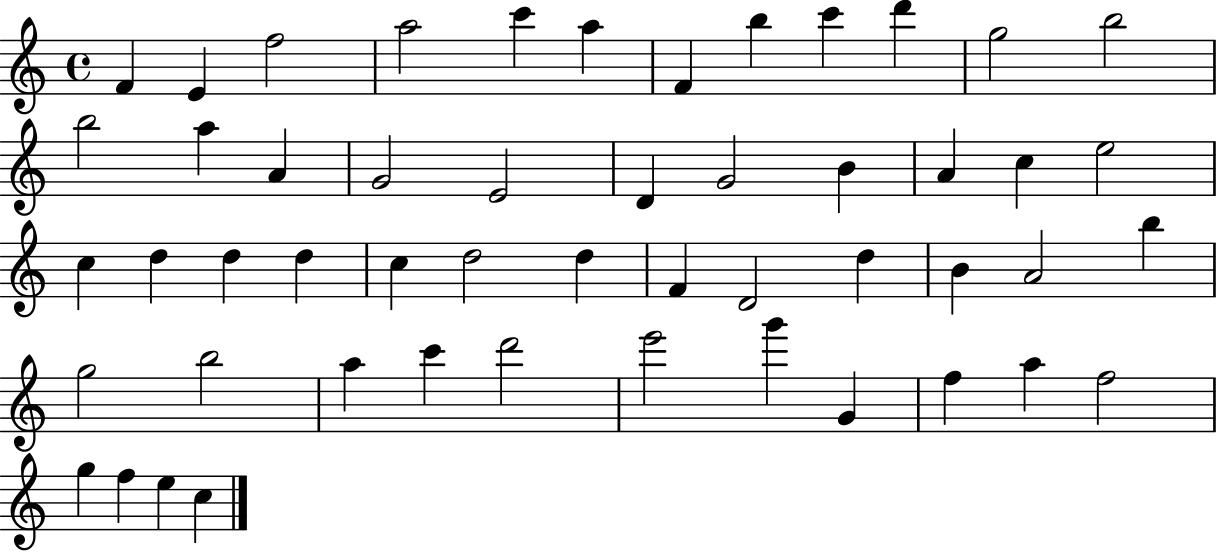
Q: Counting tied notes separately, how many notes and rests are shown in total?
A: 51